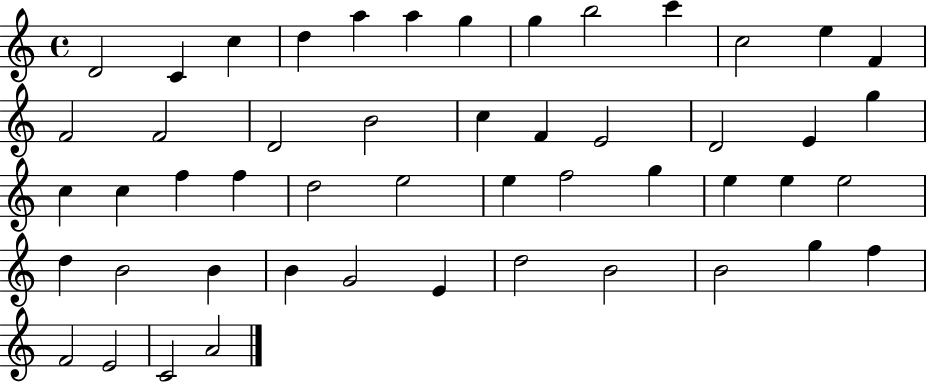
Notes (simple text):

D4/h C4/q C5/q D5/q A5/q A5/q G5/q G5/q B5/h C6/q C5/h E5/q F4/q F4/h F4/h D4/h B4/h C5/q F4/q E4/h D4/h E4/q G5/q C5/q C5/q F5/q F5/q D5/h E5/h E5/q F5/h G5/q E5/q E5/q E5/h D5/q B4/h B4/q B4/q G4/h E4/q D5/h B4/h B4/h G5/q F5/q F4/h E4/h C4/h A4/h